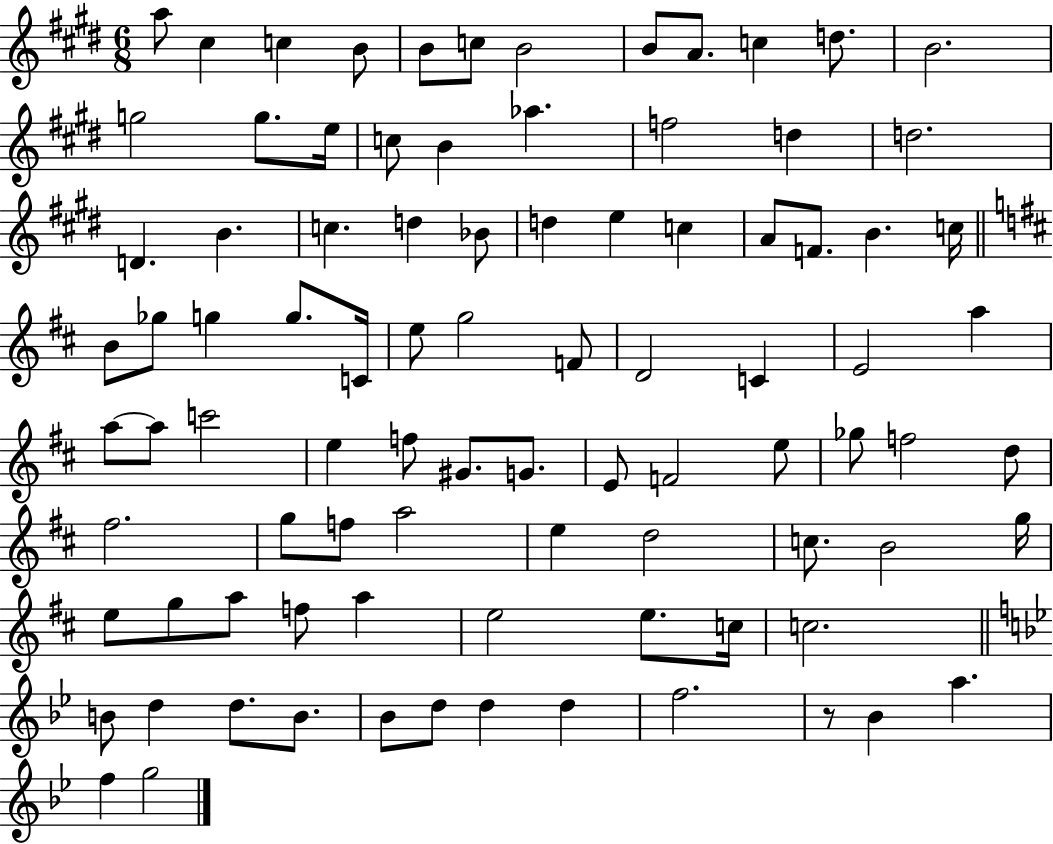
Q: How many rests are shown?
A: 1